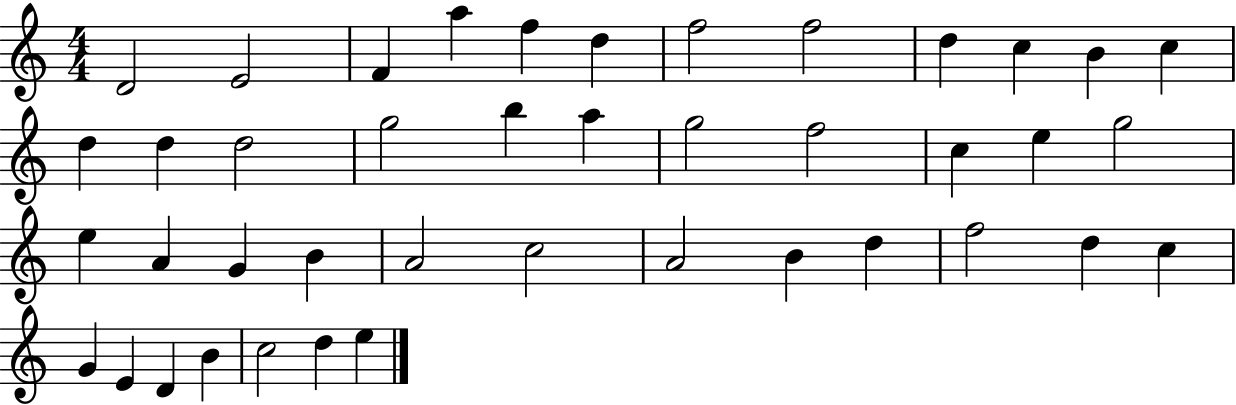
X:1
T:
M:4/4
L:1/8
K:C
D4 E4 | F2 a2 f2 d2 | f4 f4 | d2 c2 B2 c2 |
d2 d2 d4 | g4 b2 a2 | g4 f4 | c2 e2 g4 |
e2 A2 G2 B2 | A4 c4 | A4 B2 d2 | f4 d2 c2 |
G2 E2 D2 B2 | c4 d2 e2 |]